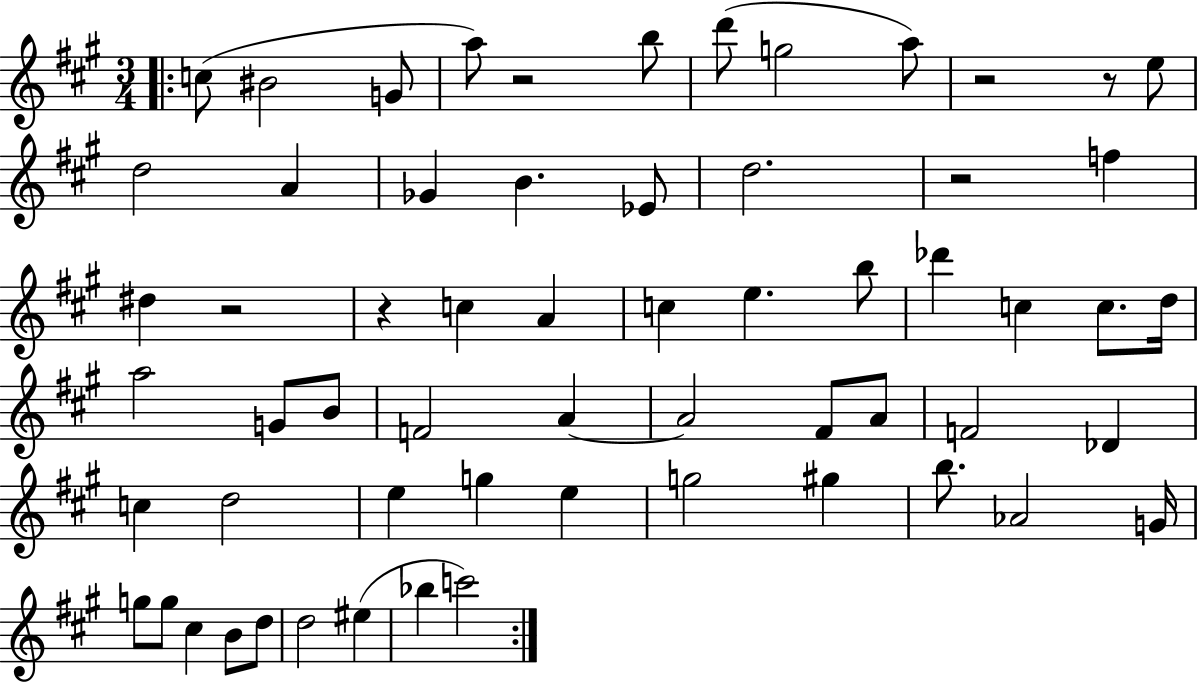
C5/e B#4/h G4/e A5/e R/h B5/e D6/e G5/h A5/e R/h R/e E5/e D5/h A4/q Gb4/q B4/q. Eb4/e D5/h. R/h F5/q D#5/q R/h R/q C5/q A4/q C5/q E5/q. B5/e Db6/q C5/q C5/e. D5/s A5/h G4/e B4/e F4/h A4/q A4/h F#4/e A4/e F4/h Db4/q C5/q D5/h E5/q G5/q E5/q G5/h G#5/q B5/e. Ab4/h G4/s G5/e G5/e C#5/q B4/e D5/e D5/h E#5/q Bb5/q C6/h